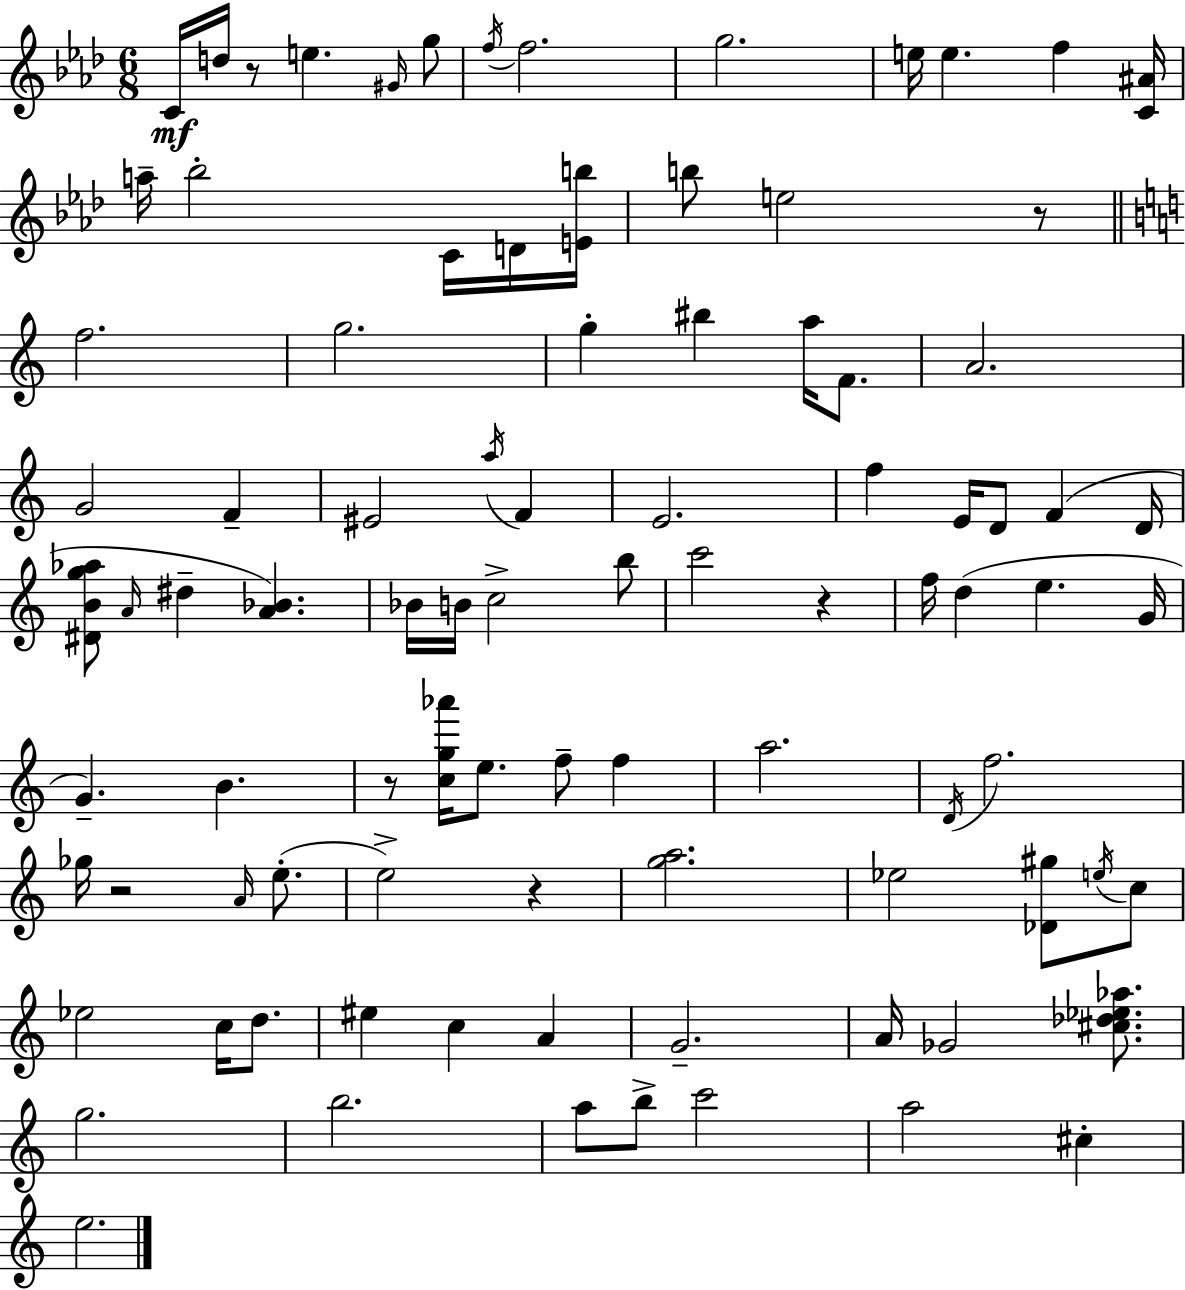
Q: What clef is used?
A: treble